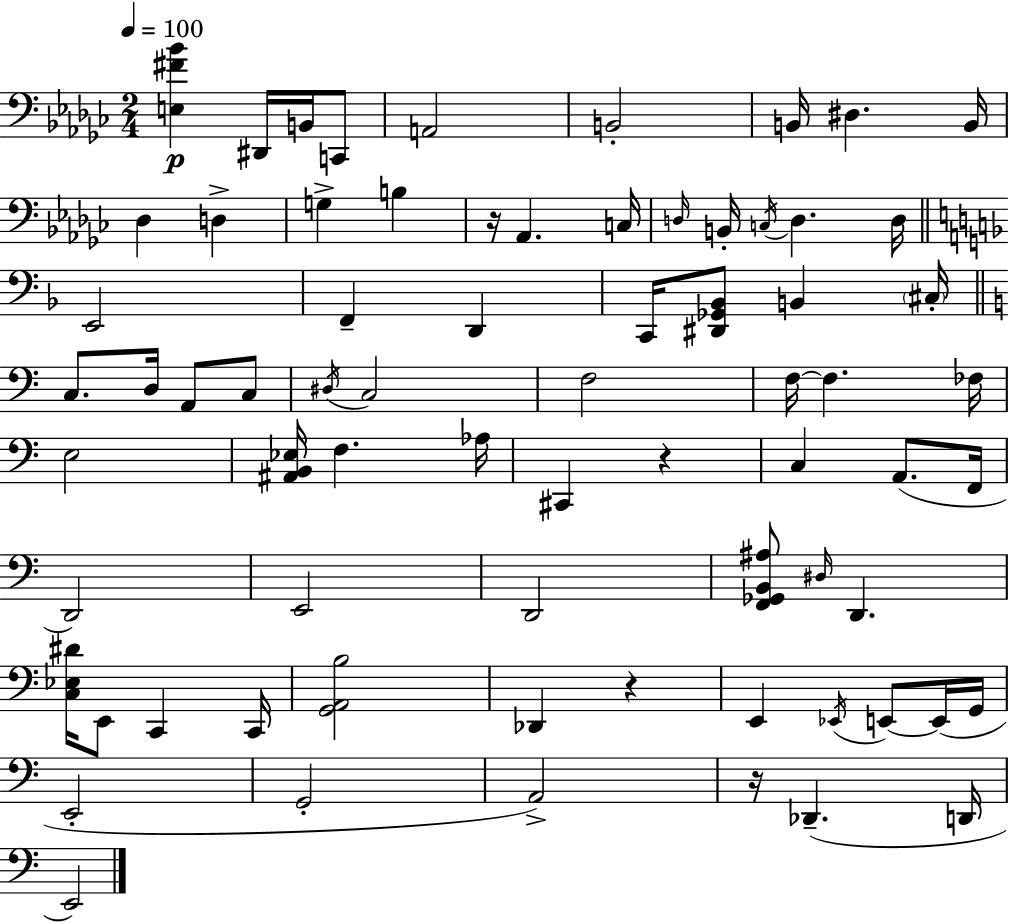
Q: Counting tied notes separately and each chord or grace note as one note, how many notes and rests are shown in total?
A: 72